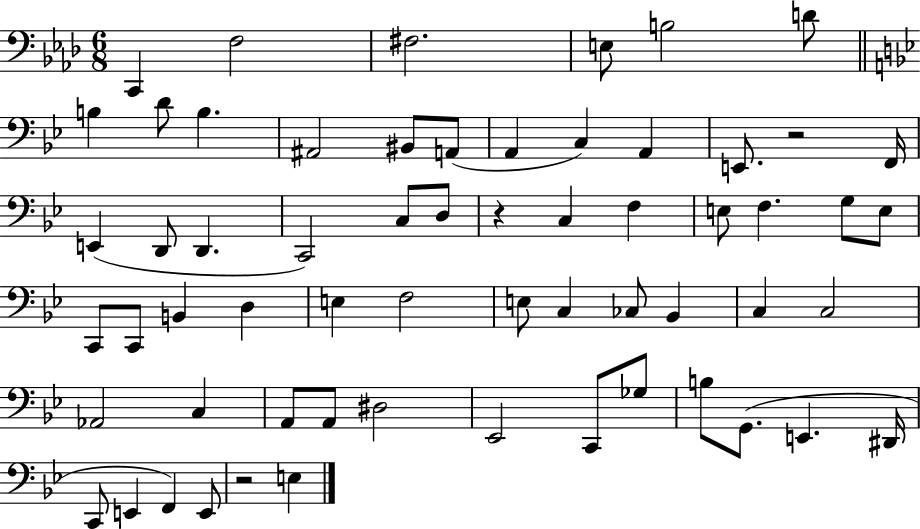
{
  \clef bass
  \numericTimeSignature
  \time 6/8
  \key aes \major
  c,4 f2 | fis2. | e8 b2 d'8 | \bar "||" \break \key bes \major b4 d'8 b4. | ais,2 bis,8 a,8( | a,4 c4) a,4 | e,8. r2 f,16 | \break e,4( d,8 d,4. | c,2) c8 d8 | r4 c4 f4 | e8 f4. g8 e8 | \break c,8 c,8 b,4 d4 | e4 f2 | e8 c4 ces8 bes,4 | c4 c2 | \break aes,2 c4 | a,8 a,8 dis2 | ees,2 c,8 ges8 | b8 g,8.( e,4. dis,16 | \break c,8 e,4 f,4) e,8 | r2 e4 | \bar "|."
}